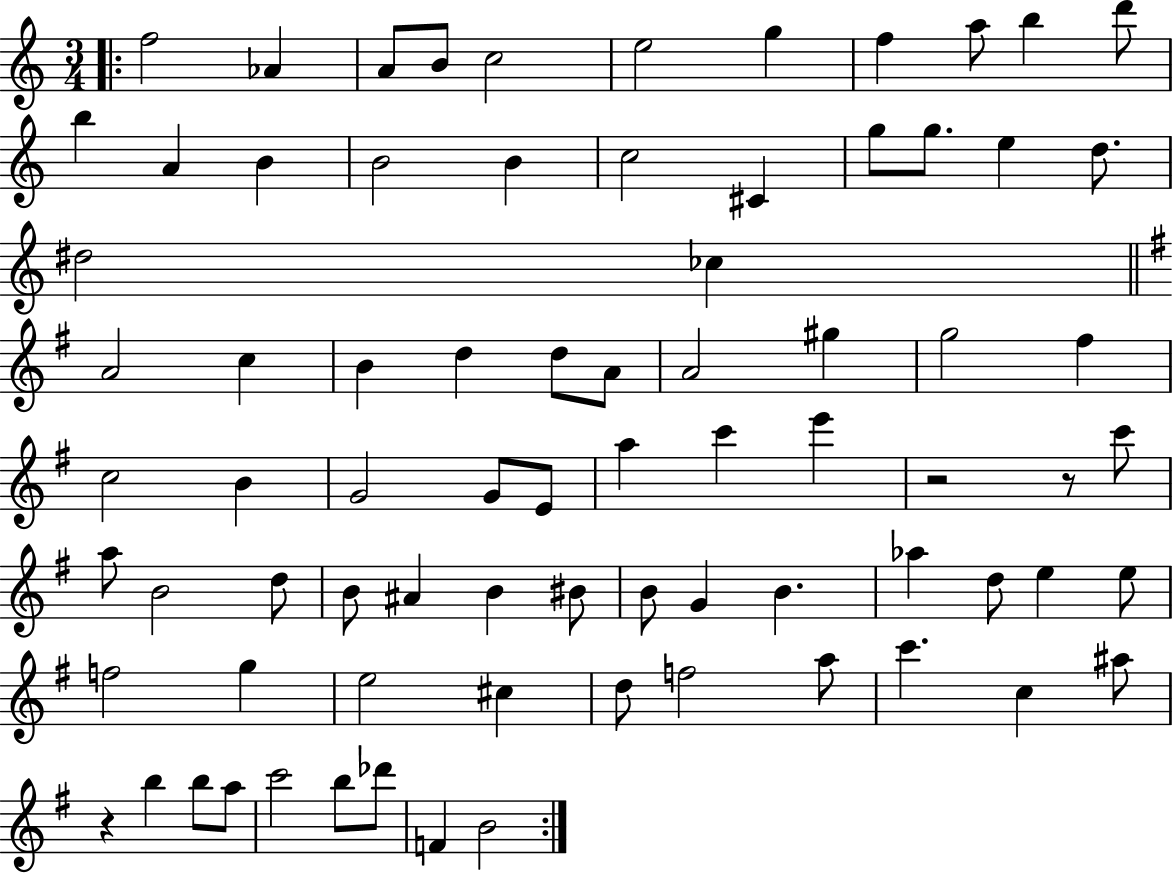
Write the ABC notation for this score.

X:1
T:
M:3/4
L:1/8
K:C
|: f4 _A2 | A B c4 | e4 g2 | f2 a b2 d' |
b2 A2 B2 | B4 B2 | c4 ^C2 | g g3/2 e2 d3/2 |
^d4 _c2 ||
K:G
A4 c2 | B2 d2 d A | A4 ^g2 | g4 f2 |
c4 B2 | G4 G E | a2 c'2 e'2 | z4 z c' |
a B4 d | B ^A2 B2 ^B | B G2 B3 | _a2 d e2 e |
=f4 g2 | e4 ^c2 | d =f4 a | c'3 c2 ^a |
z2 b2 b a | c'4 b _d' | =F2 B4 :|